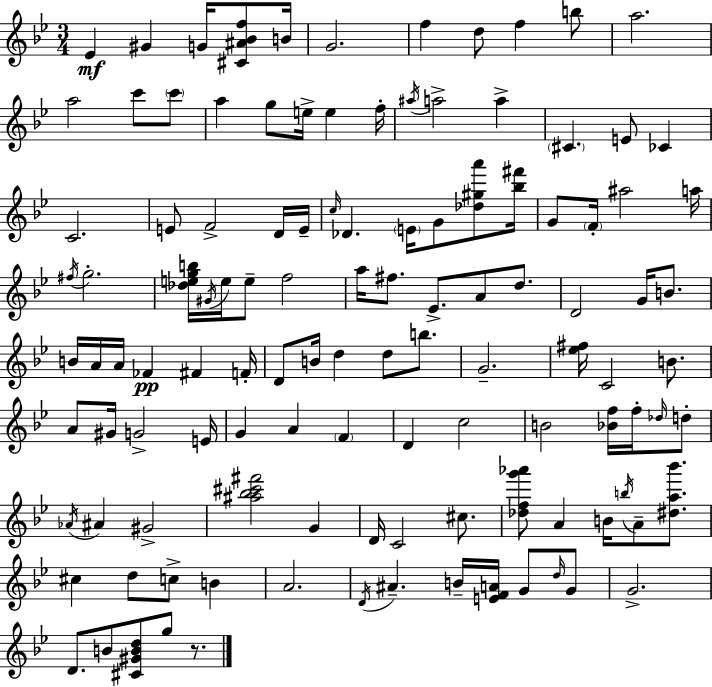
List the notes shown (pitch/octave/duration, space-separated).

Eb4/q G#4/q G4/s [C#4,A#4,Bb4,F5]/e B4/s G4/h. F5/q D5/e F5/q B5/e A5/h. A5/h C6/e C6/e A5/q G5/e E5/s E5/q F5/s {A#5/s} A5/h A5/q C#4/q. E4/e Cb4/q C4/h. E4/e F4/h D4/s E4/s {C5/s} Db4/q. E4/s G4/e [Db5,G#5,A6]/e [Bb5,F#6]/s G4/e F4/s A#5/h A5/s {F#5/s} G5/h. [Db5,E5,G5,B5]/s {G#4/s} E5/s E5/e F5/h A5/s F#5/e. Eb4/e. A4/e D5/e. D4/h G4/s B4/e. B4/s A4/s A4/s Fb4/q F#4/q F4/s D4/e B4/s D5/q D5/e B5/e. G4/h. [Eb5,F#5]/s C4/h B4/e. A4/e G#4/s G4/h E4/s G4/q A4/q F4/q D4/q C5/h B4/h [Bb4,F5]/s F5/s {Db5/s} D5/e {Ab4/s} A#4/q G#4/h [A#5,Bb5,C#6,F#6]/h G4/q D4/s C4/h C#5/e. [Db5,F5,G6,Ab6]/e A4/q B4/s {B5/s} A4/e [D#5,A5,Bb6]/e. C#5/q D5/e C5/e B4/q A4/h. {D4/s} A#4/q. B4/s [E4,F4,A4]/s G4/e {D5/s} G4/e G4/h. D4/e. B4/e [C#4,G#4,B4,D5]/e G5/e R/e.